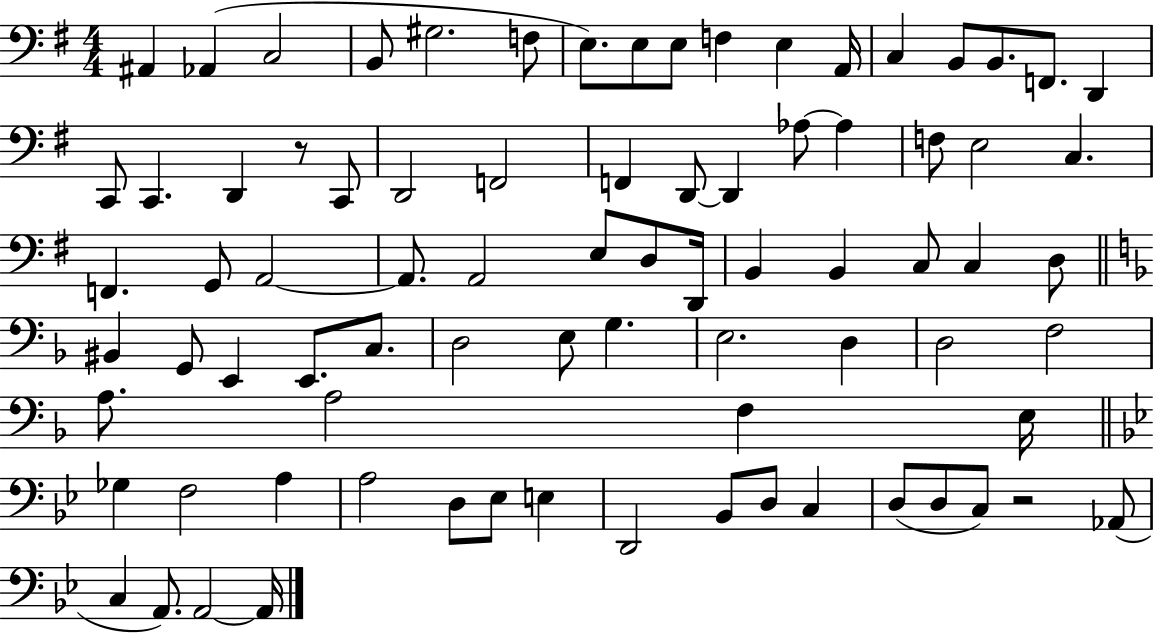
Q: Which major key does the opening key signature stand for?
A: G major